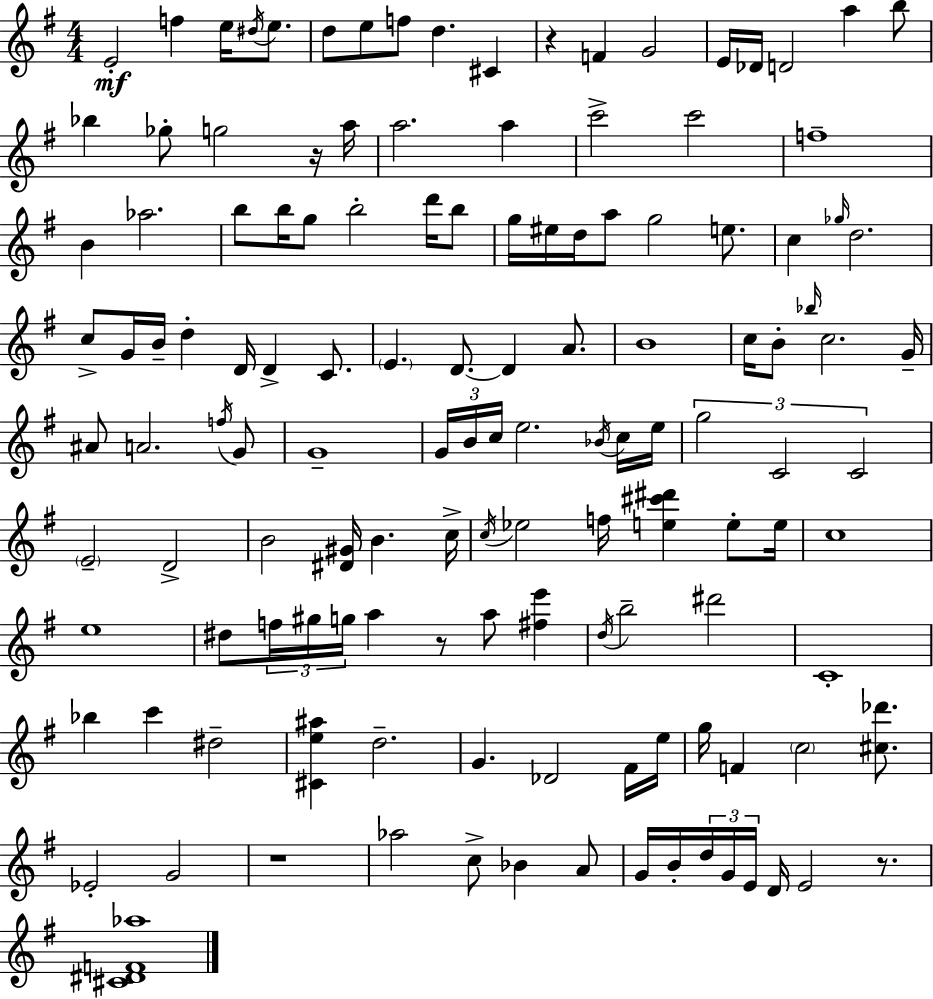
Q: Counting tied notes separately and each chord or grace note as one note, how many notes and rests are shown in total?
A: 132